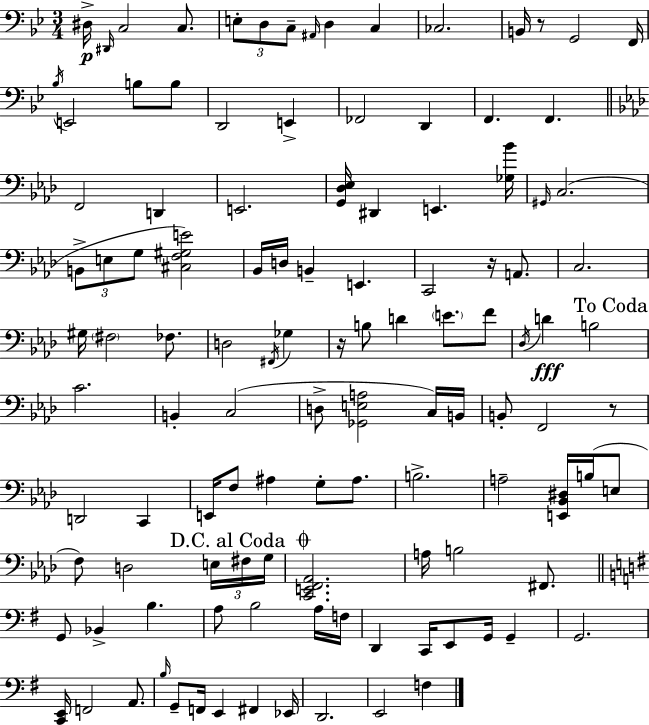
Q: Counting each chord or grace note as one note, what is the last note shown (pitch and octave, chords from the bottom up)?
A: F3